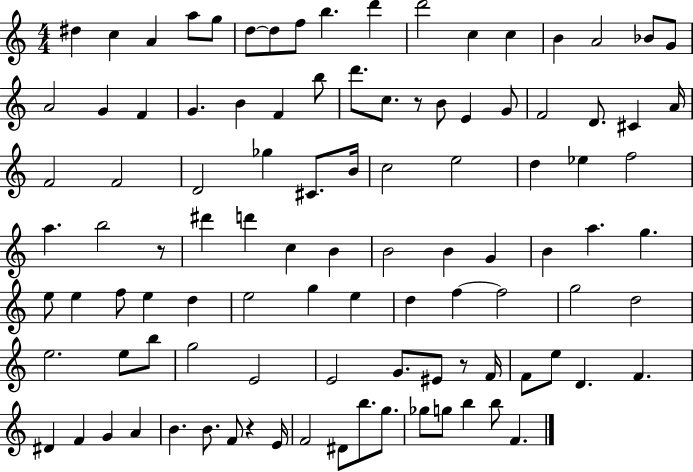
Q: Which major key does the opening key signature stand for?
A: C major